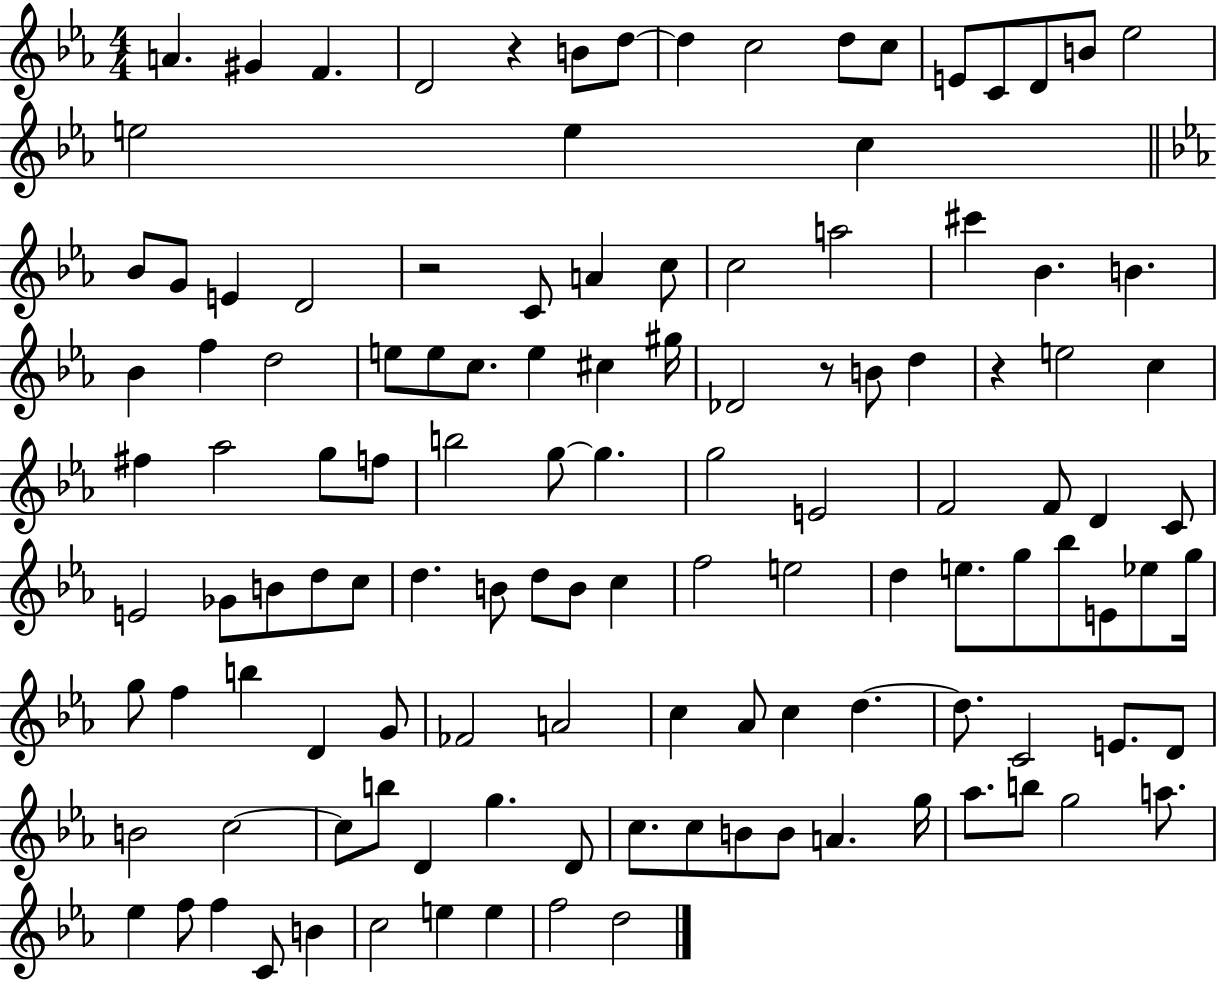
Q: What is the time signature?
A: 4/4